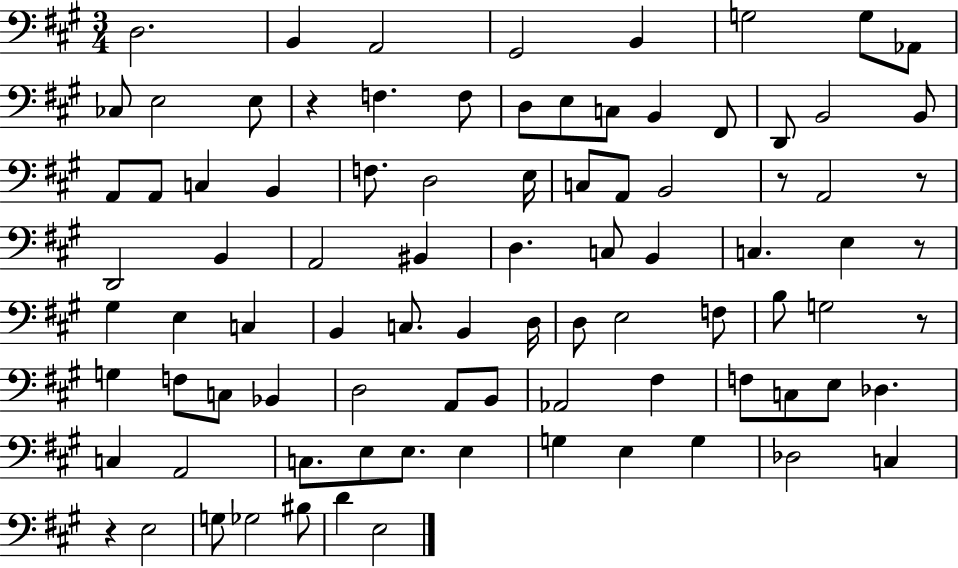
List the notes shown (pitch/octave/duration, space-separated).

D3/h. B2/q A2/h G#2/h B2/q G3/h G3/e Ab2/e Cb3/e E3/h E3/e R/q F3/q. F3/e D3/e E3/e C3/e B2/q F#2/e D2/e B2/h B2/e A2/e A2/e C3/q B2/q F3/e. D3/h E3/s C3/e A2/e B2/h R/e A2/h R/e D2/h B2/q A2/h B#2/q D3/q. C3/e B2/q C3/q. E3/q R/e G#3/q E3/q C3/q B2/q C3/e. B2/q D3/s D3/e E3/h F3/e B3/e G3/h R/e G3/q F3/e C3/e Bb2/q D3/h A2/e B2/e Ab2/h F#3/q F3/e C3/e E3/e Db3/q. C3/q A2/h C3/e. E3/e E3/e. E3/q G3/q E3/q G3/q Db3/h C3/q R/q E3/h G3/e Gb3/h B#3/e D4/q E3/h